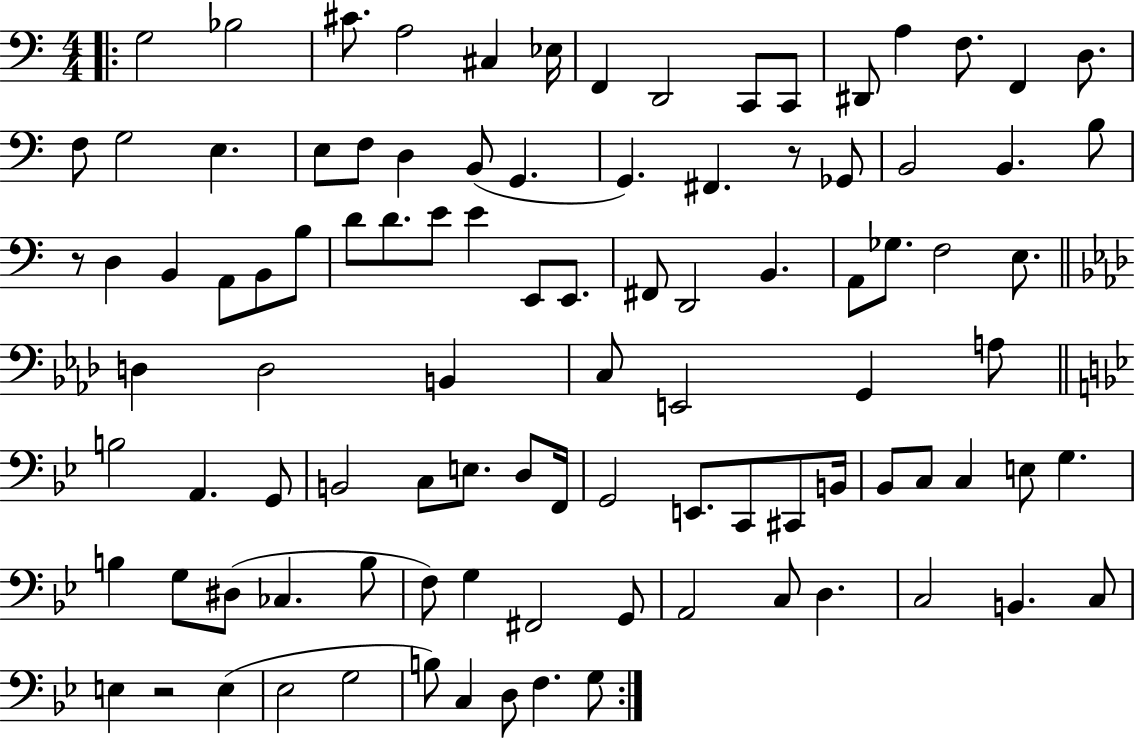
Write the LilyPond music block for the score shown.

{
  \clef bass
  \numericTimeSignature
  \time 4/4
  \key c \major
  \repeat volta 2 { \bar ".|:" g2 bes2 | cis'8. a2 cis4 ees16 | f,4 d,2 c,8 c,8 | dis,8 a4 f8. f,4 d8. | \break f8 g2 e4. | e8 f8 d4 b,8( g,4. | g,4.) fis,4. r8 ges,8 | b,2 b,4. b8 | \break r8 d4 b,4 a,8 b,8 b8 | d'8 d'8. e'8 e'4 e,8 e,8. | fis,8 d,2 b,4. | a,8 ges8. f2 e8. | \break \bar "||" \break \key aes \major d4 d2 b,4 | c8 e,2 g,4 a8 | \bar "||" \break \key bes \major b2 a,4. g,8 | b,2 c8 e8. d8 f,16 | g,2 e,8. c,8 cis,8 b,16 | bes,8 c8 c4 e8 g4. | \break b4 g8 dis8( ces4. b8 | f8) g4 fis,2 g,8 | a,2 c8 d4. | c2 b,4. c8 | \break e4 r2 e4( | ees2 g2 | b8) c4 d8 f4. g8 | }
}